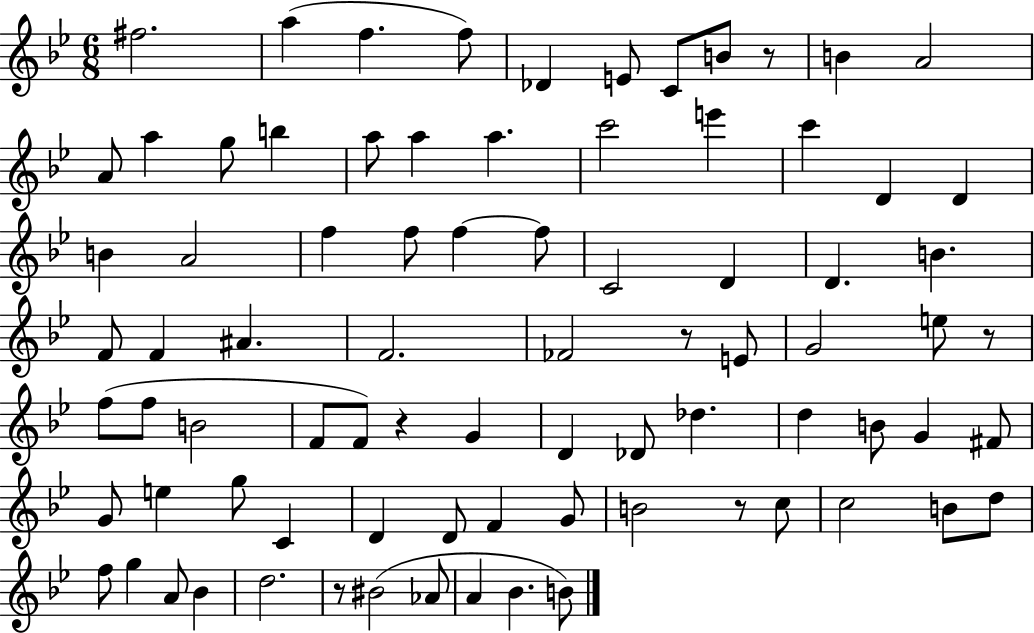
F#5/h. A5/q F5/q. F5/e Db4/q E4/e C4/e B4/e R/e B4/q A4/h A4/e A5/q G5/e B5/q A5/e A5/q A5/q. C6/h E6/q C6/q D4/q D4/q B4/q A4/h F5/q F5/e F5/q F5/e C4/h D4/q D4/q. B4/q. F4/e F4/q A#4/q. F4/h. Fb4/h R/e E4/e G4/h E5/e R/e F5/e F5/e B4/h F4/e F4/e R/q G4/q D4/q Db4/e Db5/q. D5/q B4/e G4/q F#4/e G4/e E5/q G5/e C4/q D4/q D4/e F4/q G4/e B4/h R/e C5/e C5/h B4/e D5/e F5/e G5/q A4/e Bb4/q D5/h. R/e B#4/h Ab4/e A4/q Bb4/q. B4/e